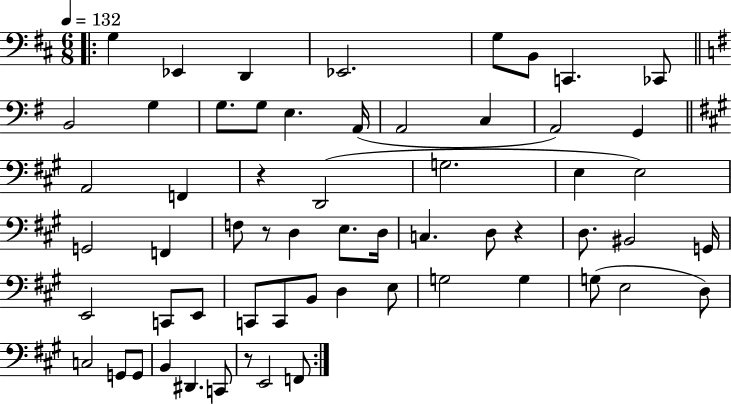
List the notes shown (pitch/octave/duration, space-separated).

G3/q Eb2/q D2/q Eb2/h. G3/e B2/e C2/q. Cb2/e B2/h G3/q G3/e. G3/e E3/q. A2/s A2/h C3/q A2/h G2/q A2/h F2/q R/q D2/h G3/h. E3/q E3/h G2/h F2/q F3/e R/e D3/q E3/e. D3/s C3/q. D3/e R/q D3/e. B#2/h G2/s E2/h C2/e E2/e C2/e C2/e B2/e D3/q E3/e G3/h G3/q G3/e E3/h D3/e C3/h G2/e G2/e B2/q D#2/q. C2/e R/e E2/h F2/e